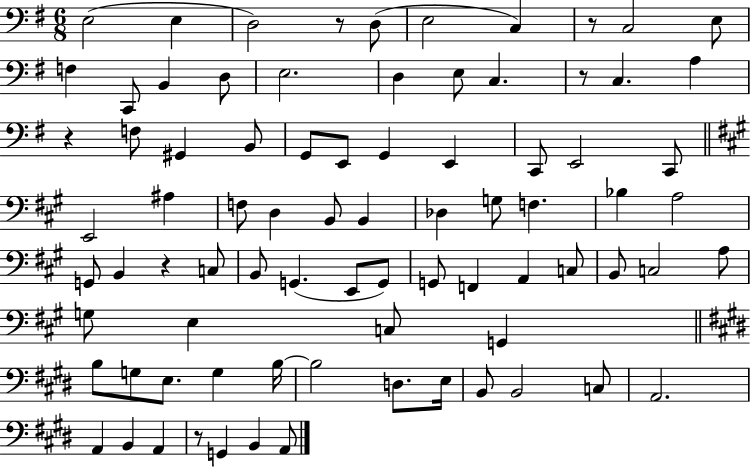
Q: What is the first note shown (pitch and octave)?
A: E3